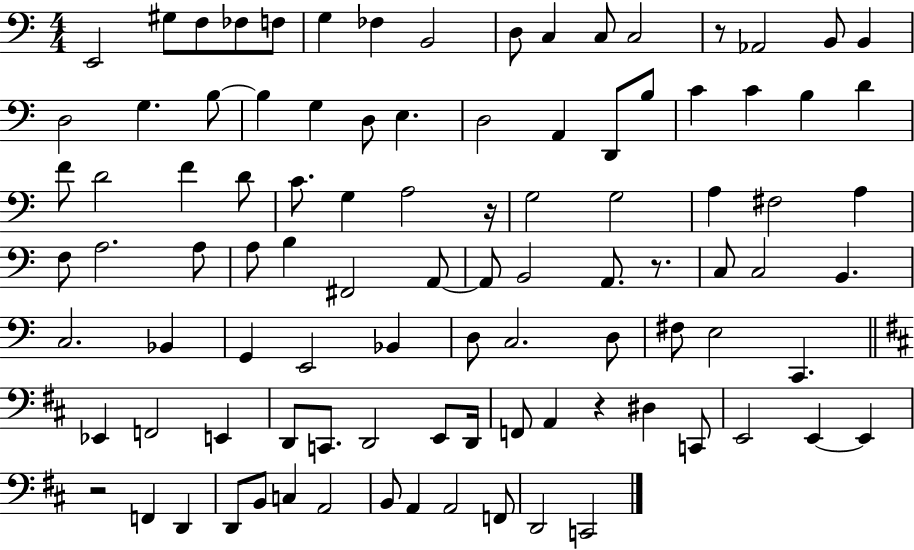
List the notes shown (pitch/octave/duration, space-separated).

E2/h G#3/e F3/e Fb3/e F3/e G3/q Fb3/q B2/h D3/e C3/q C3/e C3/h R/e Ab2/h B2/e B2/q D3/h G3/q. B3/e B3/q G3/q D3/e E3/q. D3/h A2/q D2/e B3/e C4/q C4/q B3/q D4/q F4/e D4/h F4/q D4/e C4/e. G3/q A3/h R/s G3/h G3/h A3/q F#3/h A3/q F3/e A3/h. A3/e A3/e B3/q F#2/h A2/e A2/e B2/h A2/e. R/e. C3/e C3/h B2/q. C3/h. Bb2/q G2/q E2/h Bb2/q D3/e C3/h. D3/e F#3/e E3/h C2/q. Eb2/q F2/h E2/q D2/e C2/e. D2/h E2/e D2/s F2/e A2/q R/q D#3/q C2/e E2/h E2/q E2/q R/h F2/q D2/q D2/e B2/e C3/q A2/h B2/e A2/q A2/h F2/e D2/h C2/h